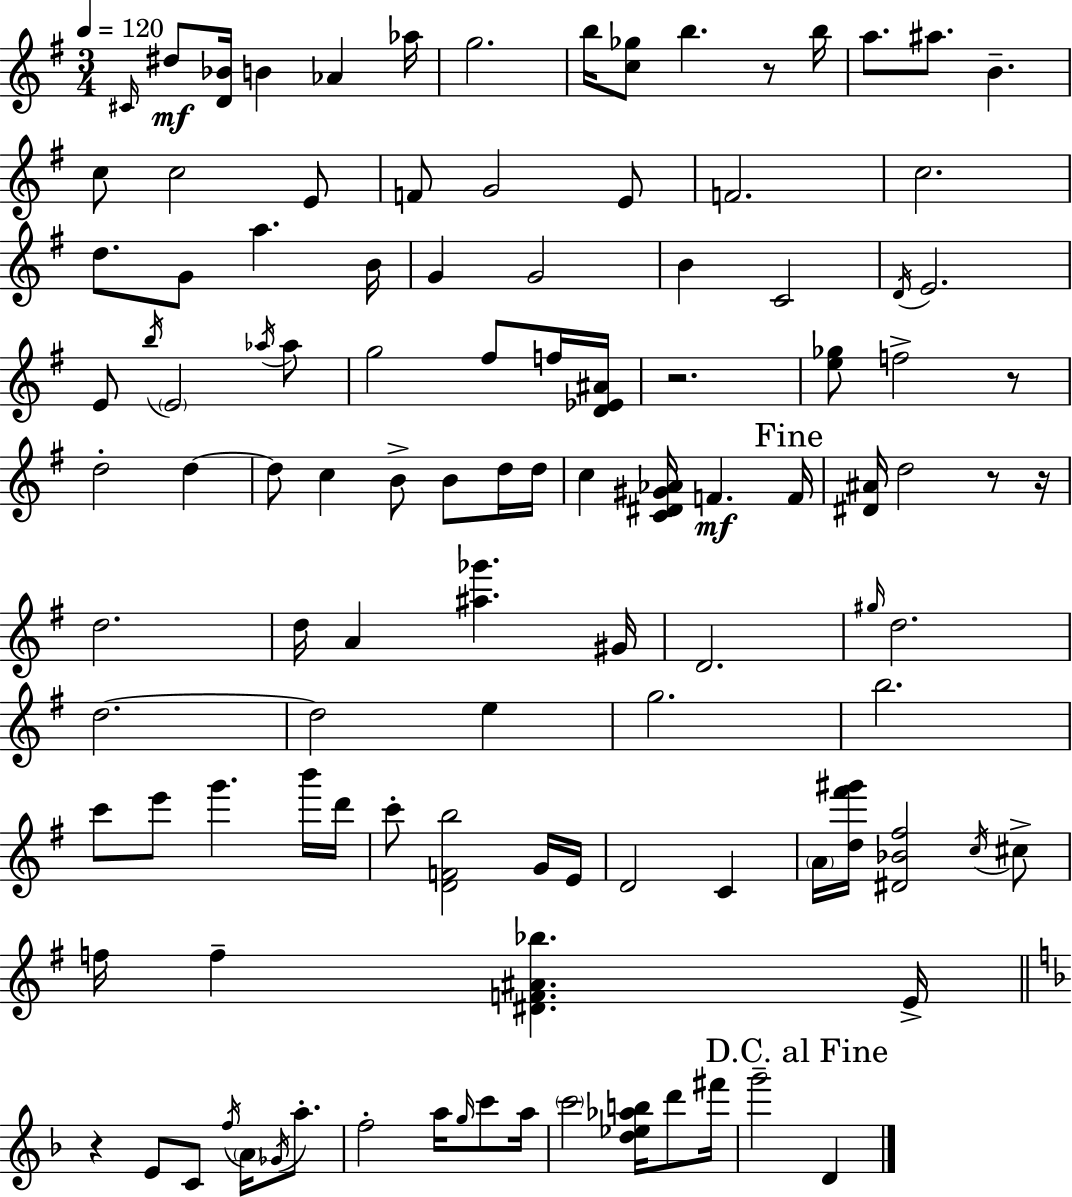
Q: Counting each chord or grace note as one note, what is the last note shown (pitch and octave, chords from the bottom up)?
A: D4